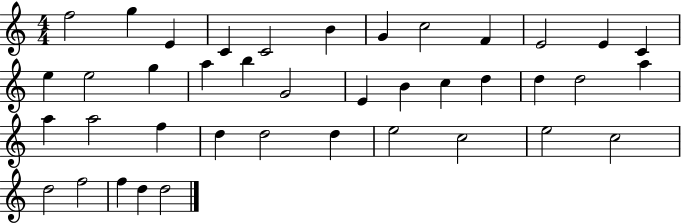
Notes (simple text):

F5/h G5/q E4/q C4/q C4/h B4/q G4/q C5/h F4/q E4/h E4/q C4/q E5/q E5/h G5/q A5/q B5/q G4/h E4/q B4/q C5/q D5/q D5/q D5/h A5/q A5/q A5/h F5/q D5/q D5/h D5/q E5/h C5/h E5/h C5/h D5/h F5/h F5/q D5/q D5/h